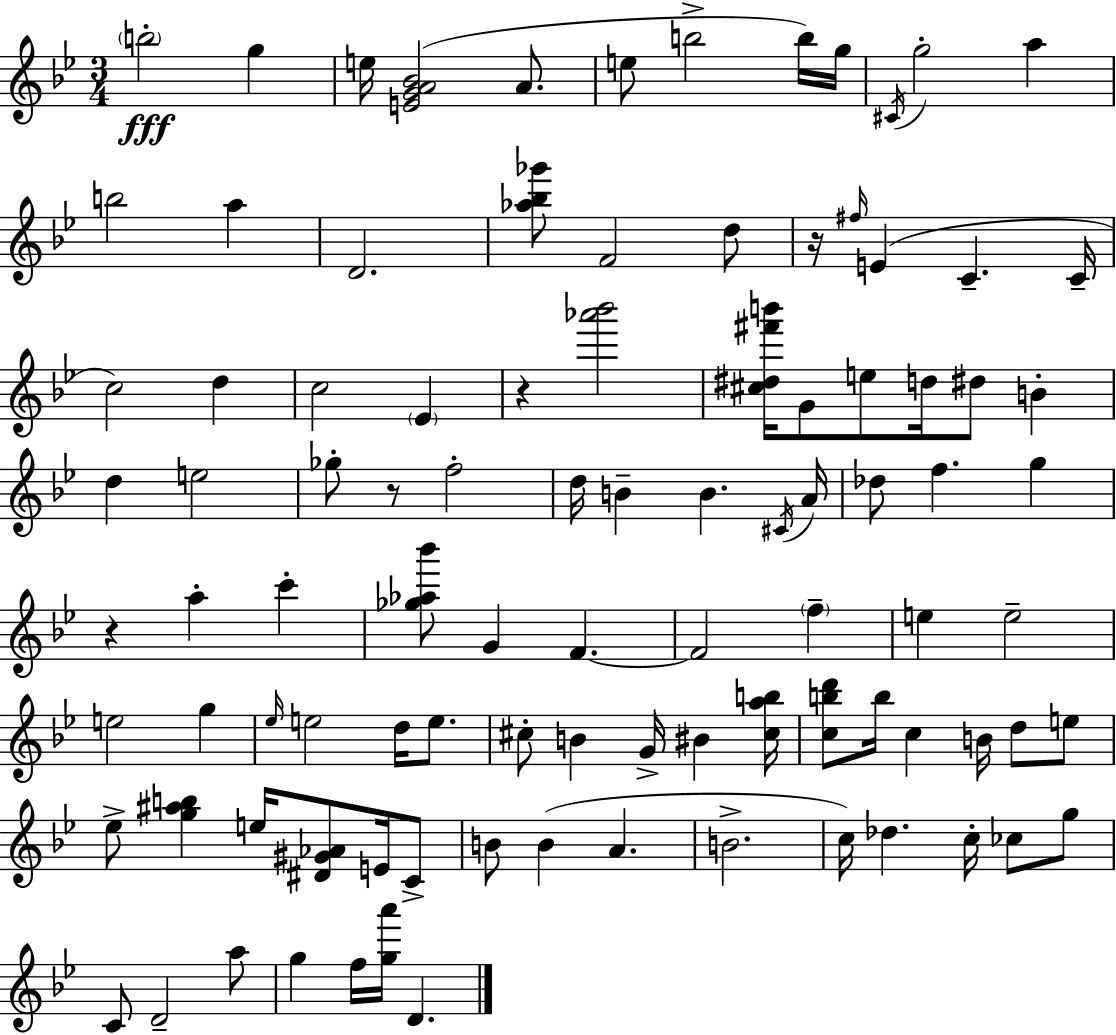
X:1
T:
M:3/4
L:1/8
K:Gm
!fff!.=b4 g2 | =e/2 ([=EGAB]4 A3/2 | =e !accent!=b4 =b/2) g/2 | {/^C/2} .g4 a2 |
=b4 a2 | D6 | [_ab_g'] F4 d | z/2 {^f/2} (=E2 !tenuto!C3 !tenuto!C/2 |
c4) d2 | c4 E2 | z2 [_a'b']4 | [^c^d^f'=b']/2 G =e =d/2 ^d .=B2 |
d2 =e4 | ._g z .f4 | d/2 !tenuto!=B2 =B3 {/^C/2} A/2 | _d f3 g2 |
z2 .a2 .c'2 | [_g_ab'] =G2 F3- | F4 !tenuto!f2 | =e2 !tenuto!=e4 |
=e4 g2 | {e/2} =e4 d/2 =e3/2 | .^c =B2 !accent!G/2 ^B2 [^ca=b]/2 | [c=bd'] =b/2 c2 =B/2 d =e |
!accent!e [g^a=b]2 =e/2 [^D^G_A] =E/2 !accent!C | =B (=B2 A3 | !accent!=B6 | c/2) _d3 .c/2 _c g |
C !tenuto!D4 a | g2 f/2 [ga']/2 D3 |]